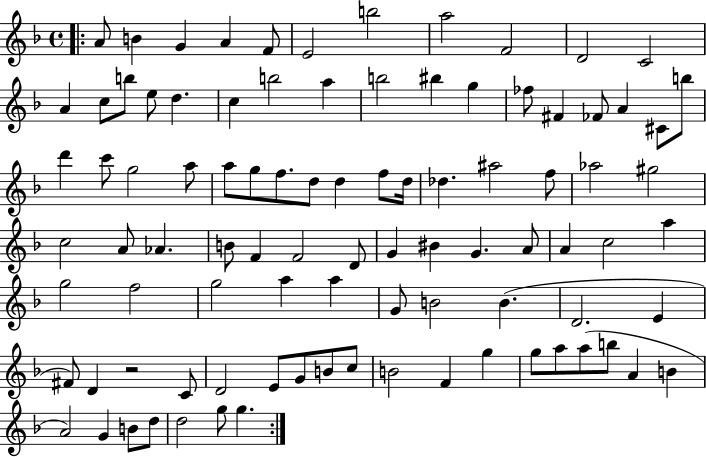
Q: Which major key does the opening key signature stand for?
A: F major